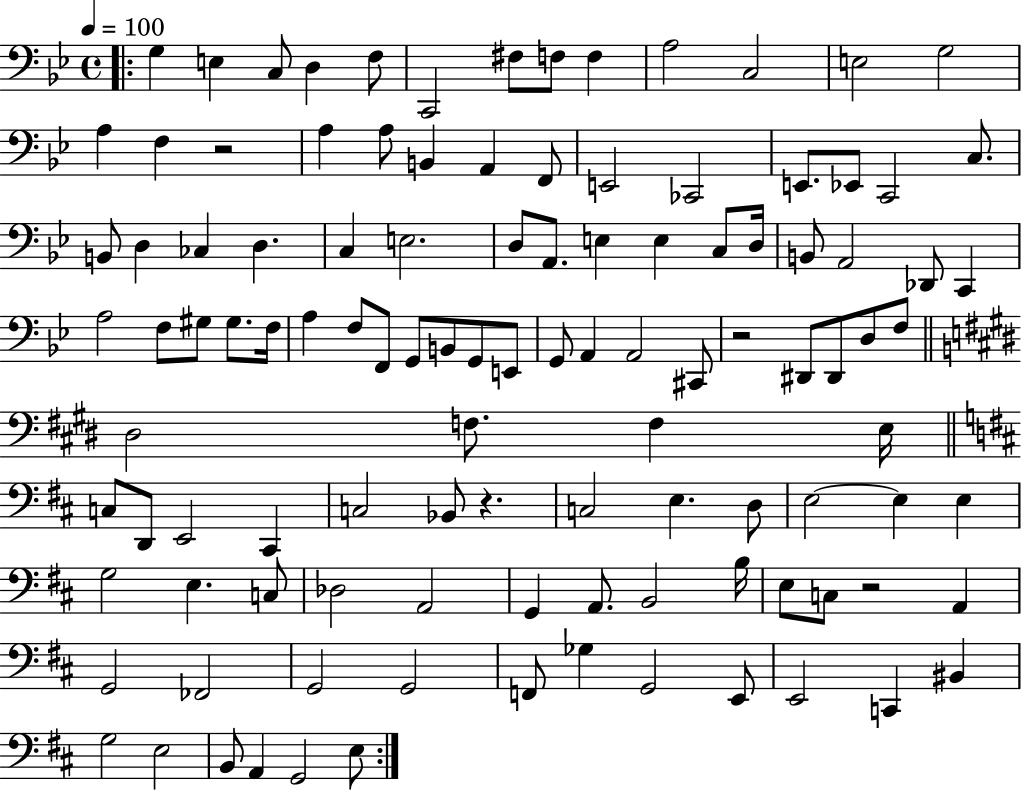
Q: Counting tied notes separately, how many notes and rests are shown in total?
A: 111